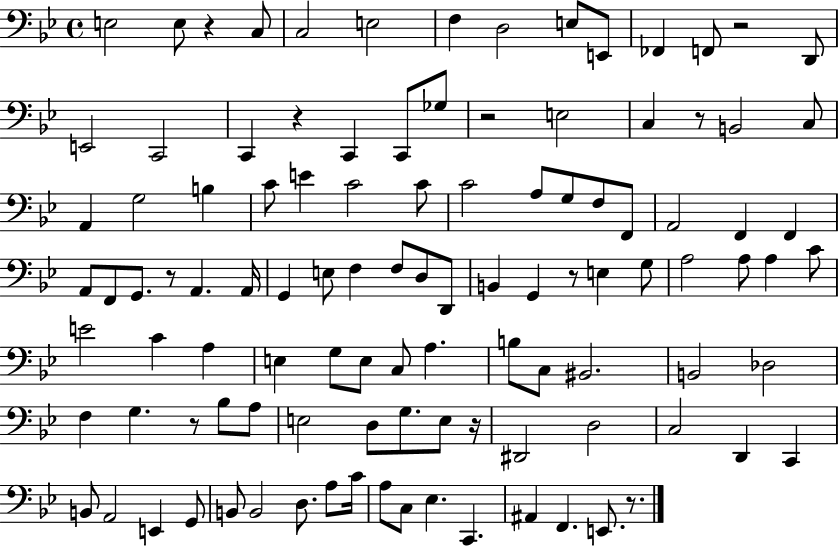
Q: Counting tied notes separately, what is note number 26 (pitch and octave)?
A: C4